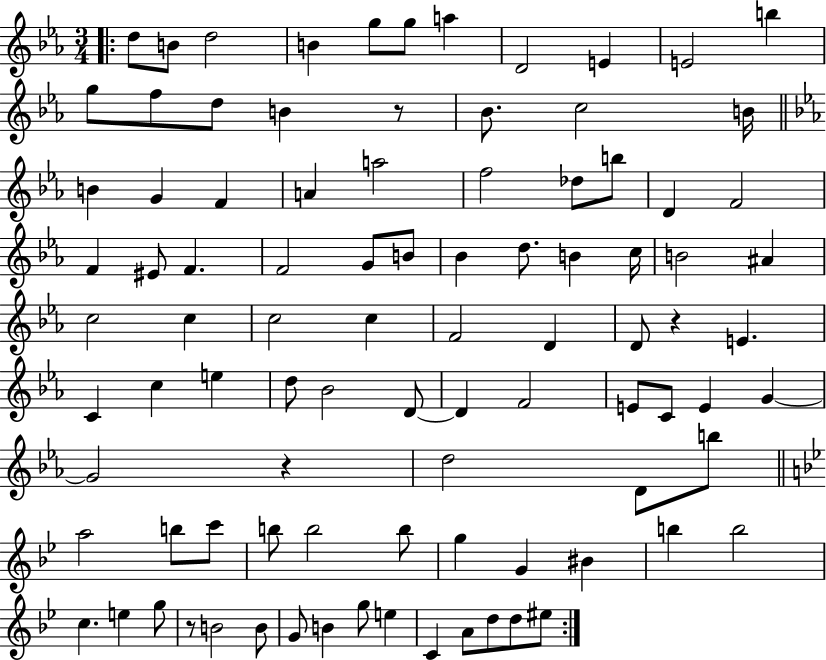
X:1
T:
M:3/4
L:1/8
K:Eb
|: d =B d4 | =B2 g g =a2 | D4 =E2 | =E4 =b2 |
g f d =B2 z | B3/2 c4 =B/2 ||
K:Eb
=B2 G2 F2 | =A2 =a4 | f4 _d =b | D2 F4 |
F2 ^E F3 | F4 G =B | B2 d3/2 =B2 c/2 | =B4 ^A2 |
c4 c2 | c4 c2 | F4 D2 | D z2 =E3 |
C2 c2 =e2 | d B4 D- | D2 F4 | =E C =E2 G2- |
G4 z2 | d4 D =b ||
K:Bb
a4 =b c' | =b =b4 =b | g2 G2 ^B2 | =b2 =b4 |
c3 =e2 g | z =B4 =B | G =B2 g =e2 | C2 A d d ^e :|